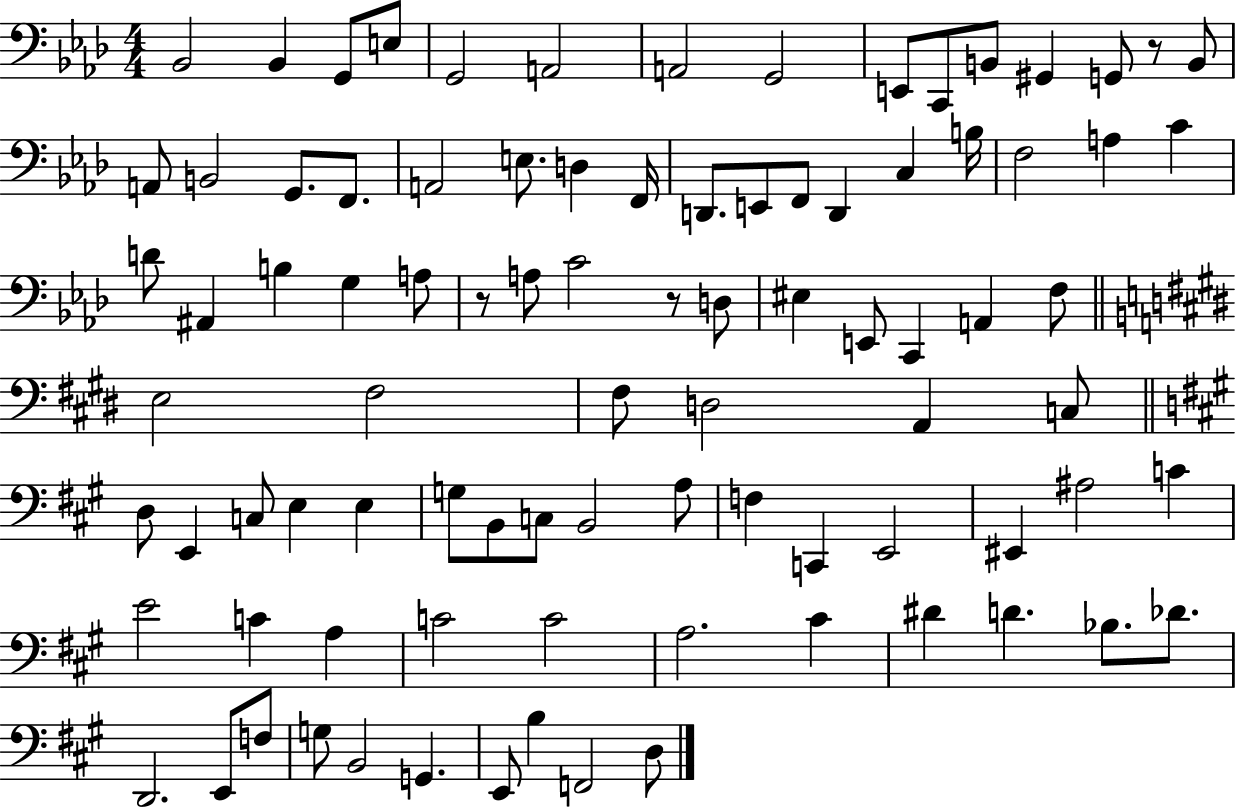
Bb2/h Bb2/q G2/e E3/e G2/h A2/h A2/h G2/h E2/e C2/e B2/e G#2/q G2/e R/e B2/e A2/e B2/h G2/e. F2/e. A2/h E3/e. D3/q F2/s D2/e. E2/e F2/e D2/q C3/q B3/s F3/h A3/q C4/q D4/e A#2/q B3/q G3/q A3/e R/e A3/e C4/h R/e D3/e E#3/q E2/e C2/q A2/q F3/e E3/h F#3/h F#3/e D3/h A2/q C3/e D3/e E2/q C3/e E3/q E3/q G3/e B2/e C3/e B2/h A3/e F3/q C2/q E2/h E#2/q A#3/h C4/q E4/h C4/q A3/q C4/h C4/h A3/h. C#4/q D#4/q D4/q. Bb3/e. Db4/e. D2/h. E2/e F3/e G3/e B2/h G2/q. E2/e B3/q F2/h D3/e